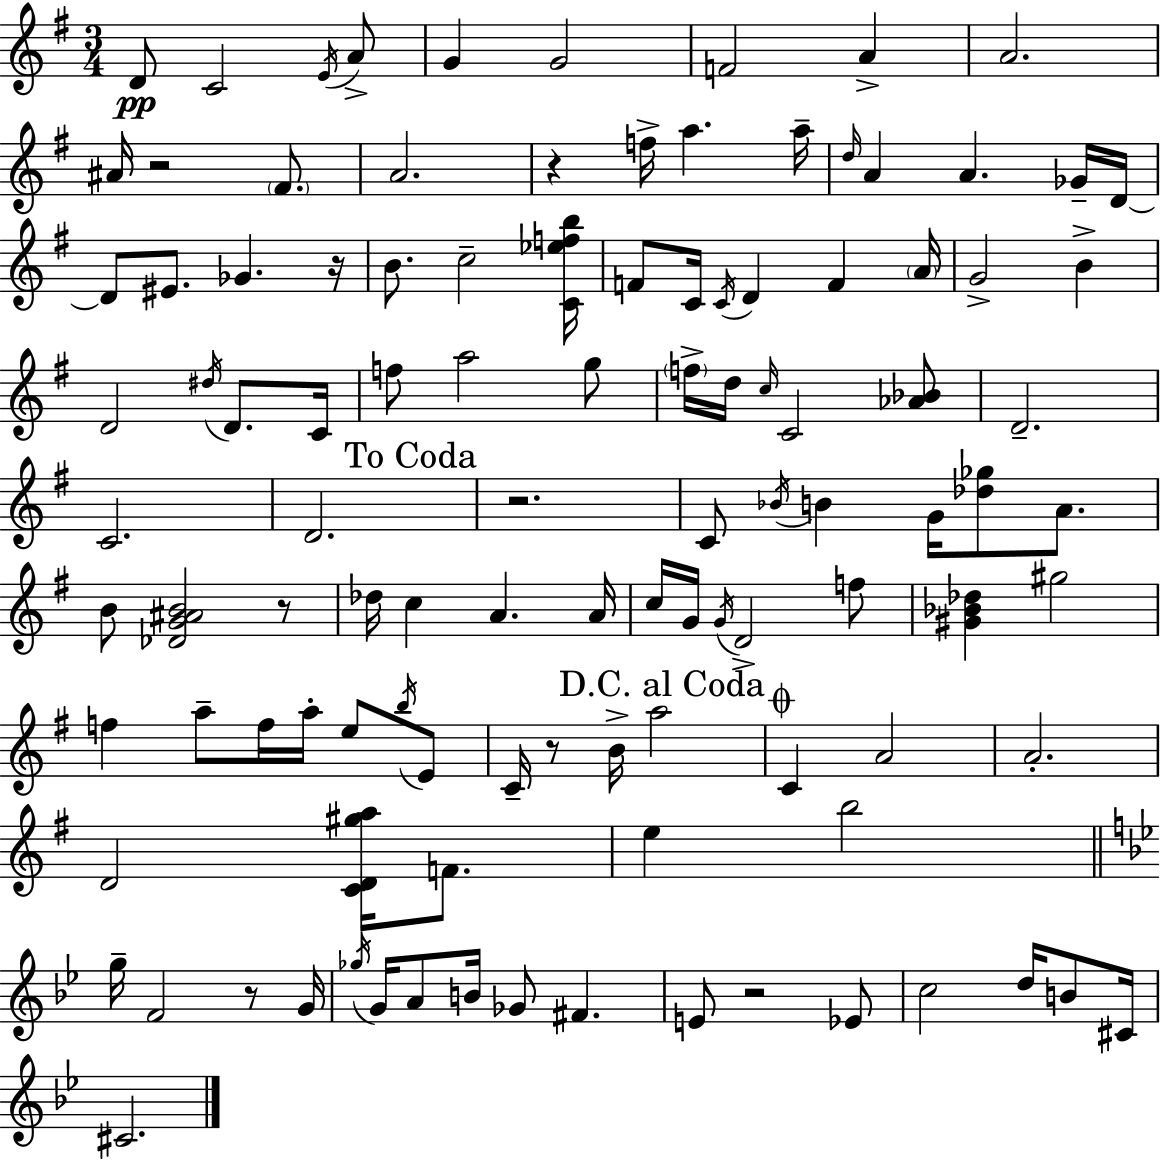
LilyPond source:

{
  \clef treble
  \numericTimeSignature
  \time 3/4
  \key e \minor
  d'8\pp c'2 \acciaccatura { e'16 } a'8-> | g'4 g'2 | f'2 a'4-> | a'2. | \break ais'16 r2 \parenthesize fis'8. | a'2. | r4 f''16-> a''4. a''16-- | \grace { d''16 } a'4 a'4. ges'16-- d'16~ | \break d'8 eis'8. ges'4. r16 | b'8. c''2-- <c' ees'' f'' b''>16 | f'8 c'16 \acciaccatura { c'16 } d'4 f'4 \parenthesize a'16 | g'2-> b'4-> | \break d'2 \acciaccatura { dis''16 } d'8. c'16 | f''8 a''2 g''8 | \parenthesize f''16-> d''16 \grace { c''16 } c'2 <aes' bes'>8 | d'2.-- | \break c'2. | d'2. | \once \override Score.RehearsalMark.break-visibility = #begin-of-line-invisible \once \override Score.RehearsalMark.self-alignment-X = #RIGHT \mark "To Coda" r2. | c'8 \acciaccatura { bes'16 } b'4 g'16 <des'' ges''>8 a'8. | \break b'8 <des' g' ais' b'>2 r8 | des''16 c''4 a'4. a'16 | c''16 g'16 \acciaccatura { g'16 } d'2-> f''8 | <gis' bes' des''>4 gis''2 | \break f''4 a''8-- f''16 a''16-. e''8 \acciaccatura { b''16 } e'8 | c'16-- r8 b'16-> a''2 | \once \override Score.RehearsalMark.break-visibility = #begin-of-line-invisible \once \override Score.RehearsalMark.self-alignment-X = #RIGHT \mark "D.C. al Coda" <>^\markup { \musicglyph "scripts.coda" } c'4 a'2 | a'2.-. | \break d'2 <c' d' gis'' a''>16 f'8. | e''4 b''2 | \bar "||" \break \key bes \major g''16-- f'2 r8 g'16 | \acciaccatura { ges''16 } g'16 a'8 b'16 ges'8 fis'4. | e'8 r2 ees'8 | c''2 d''16 b'8 cis'16 | \break cis'2. | \bar "|."
}